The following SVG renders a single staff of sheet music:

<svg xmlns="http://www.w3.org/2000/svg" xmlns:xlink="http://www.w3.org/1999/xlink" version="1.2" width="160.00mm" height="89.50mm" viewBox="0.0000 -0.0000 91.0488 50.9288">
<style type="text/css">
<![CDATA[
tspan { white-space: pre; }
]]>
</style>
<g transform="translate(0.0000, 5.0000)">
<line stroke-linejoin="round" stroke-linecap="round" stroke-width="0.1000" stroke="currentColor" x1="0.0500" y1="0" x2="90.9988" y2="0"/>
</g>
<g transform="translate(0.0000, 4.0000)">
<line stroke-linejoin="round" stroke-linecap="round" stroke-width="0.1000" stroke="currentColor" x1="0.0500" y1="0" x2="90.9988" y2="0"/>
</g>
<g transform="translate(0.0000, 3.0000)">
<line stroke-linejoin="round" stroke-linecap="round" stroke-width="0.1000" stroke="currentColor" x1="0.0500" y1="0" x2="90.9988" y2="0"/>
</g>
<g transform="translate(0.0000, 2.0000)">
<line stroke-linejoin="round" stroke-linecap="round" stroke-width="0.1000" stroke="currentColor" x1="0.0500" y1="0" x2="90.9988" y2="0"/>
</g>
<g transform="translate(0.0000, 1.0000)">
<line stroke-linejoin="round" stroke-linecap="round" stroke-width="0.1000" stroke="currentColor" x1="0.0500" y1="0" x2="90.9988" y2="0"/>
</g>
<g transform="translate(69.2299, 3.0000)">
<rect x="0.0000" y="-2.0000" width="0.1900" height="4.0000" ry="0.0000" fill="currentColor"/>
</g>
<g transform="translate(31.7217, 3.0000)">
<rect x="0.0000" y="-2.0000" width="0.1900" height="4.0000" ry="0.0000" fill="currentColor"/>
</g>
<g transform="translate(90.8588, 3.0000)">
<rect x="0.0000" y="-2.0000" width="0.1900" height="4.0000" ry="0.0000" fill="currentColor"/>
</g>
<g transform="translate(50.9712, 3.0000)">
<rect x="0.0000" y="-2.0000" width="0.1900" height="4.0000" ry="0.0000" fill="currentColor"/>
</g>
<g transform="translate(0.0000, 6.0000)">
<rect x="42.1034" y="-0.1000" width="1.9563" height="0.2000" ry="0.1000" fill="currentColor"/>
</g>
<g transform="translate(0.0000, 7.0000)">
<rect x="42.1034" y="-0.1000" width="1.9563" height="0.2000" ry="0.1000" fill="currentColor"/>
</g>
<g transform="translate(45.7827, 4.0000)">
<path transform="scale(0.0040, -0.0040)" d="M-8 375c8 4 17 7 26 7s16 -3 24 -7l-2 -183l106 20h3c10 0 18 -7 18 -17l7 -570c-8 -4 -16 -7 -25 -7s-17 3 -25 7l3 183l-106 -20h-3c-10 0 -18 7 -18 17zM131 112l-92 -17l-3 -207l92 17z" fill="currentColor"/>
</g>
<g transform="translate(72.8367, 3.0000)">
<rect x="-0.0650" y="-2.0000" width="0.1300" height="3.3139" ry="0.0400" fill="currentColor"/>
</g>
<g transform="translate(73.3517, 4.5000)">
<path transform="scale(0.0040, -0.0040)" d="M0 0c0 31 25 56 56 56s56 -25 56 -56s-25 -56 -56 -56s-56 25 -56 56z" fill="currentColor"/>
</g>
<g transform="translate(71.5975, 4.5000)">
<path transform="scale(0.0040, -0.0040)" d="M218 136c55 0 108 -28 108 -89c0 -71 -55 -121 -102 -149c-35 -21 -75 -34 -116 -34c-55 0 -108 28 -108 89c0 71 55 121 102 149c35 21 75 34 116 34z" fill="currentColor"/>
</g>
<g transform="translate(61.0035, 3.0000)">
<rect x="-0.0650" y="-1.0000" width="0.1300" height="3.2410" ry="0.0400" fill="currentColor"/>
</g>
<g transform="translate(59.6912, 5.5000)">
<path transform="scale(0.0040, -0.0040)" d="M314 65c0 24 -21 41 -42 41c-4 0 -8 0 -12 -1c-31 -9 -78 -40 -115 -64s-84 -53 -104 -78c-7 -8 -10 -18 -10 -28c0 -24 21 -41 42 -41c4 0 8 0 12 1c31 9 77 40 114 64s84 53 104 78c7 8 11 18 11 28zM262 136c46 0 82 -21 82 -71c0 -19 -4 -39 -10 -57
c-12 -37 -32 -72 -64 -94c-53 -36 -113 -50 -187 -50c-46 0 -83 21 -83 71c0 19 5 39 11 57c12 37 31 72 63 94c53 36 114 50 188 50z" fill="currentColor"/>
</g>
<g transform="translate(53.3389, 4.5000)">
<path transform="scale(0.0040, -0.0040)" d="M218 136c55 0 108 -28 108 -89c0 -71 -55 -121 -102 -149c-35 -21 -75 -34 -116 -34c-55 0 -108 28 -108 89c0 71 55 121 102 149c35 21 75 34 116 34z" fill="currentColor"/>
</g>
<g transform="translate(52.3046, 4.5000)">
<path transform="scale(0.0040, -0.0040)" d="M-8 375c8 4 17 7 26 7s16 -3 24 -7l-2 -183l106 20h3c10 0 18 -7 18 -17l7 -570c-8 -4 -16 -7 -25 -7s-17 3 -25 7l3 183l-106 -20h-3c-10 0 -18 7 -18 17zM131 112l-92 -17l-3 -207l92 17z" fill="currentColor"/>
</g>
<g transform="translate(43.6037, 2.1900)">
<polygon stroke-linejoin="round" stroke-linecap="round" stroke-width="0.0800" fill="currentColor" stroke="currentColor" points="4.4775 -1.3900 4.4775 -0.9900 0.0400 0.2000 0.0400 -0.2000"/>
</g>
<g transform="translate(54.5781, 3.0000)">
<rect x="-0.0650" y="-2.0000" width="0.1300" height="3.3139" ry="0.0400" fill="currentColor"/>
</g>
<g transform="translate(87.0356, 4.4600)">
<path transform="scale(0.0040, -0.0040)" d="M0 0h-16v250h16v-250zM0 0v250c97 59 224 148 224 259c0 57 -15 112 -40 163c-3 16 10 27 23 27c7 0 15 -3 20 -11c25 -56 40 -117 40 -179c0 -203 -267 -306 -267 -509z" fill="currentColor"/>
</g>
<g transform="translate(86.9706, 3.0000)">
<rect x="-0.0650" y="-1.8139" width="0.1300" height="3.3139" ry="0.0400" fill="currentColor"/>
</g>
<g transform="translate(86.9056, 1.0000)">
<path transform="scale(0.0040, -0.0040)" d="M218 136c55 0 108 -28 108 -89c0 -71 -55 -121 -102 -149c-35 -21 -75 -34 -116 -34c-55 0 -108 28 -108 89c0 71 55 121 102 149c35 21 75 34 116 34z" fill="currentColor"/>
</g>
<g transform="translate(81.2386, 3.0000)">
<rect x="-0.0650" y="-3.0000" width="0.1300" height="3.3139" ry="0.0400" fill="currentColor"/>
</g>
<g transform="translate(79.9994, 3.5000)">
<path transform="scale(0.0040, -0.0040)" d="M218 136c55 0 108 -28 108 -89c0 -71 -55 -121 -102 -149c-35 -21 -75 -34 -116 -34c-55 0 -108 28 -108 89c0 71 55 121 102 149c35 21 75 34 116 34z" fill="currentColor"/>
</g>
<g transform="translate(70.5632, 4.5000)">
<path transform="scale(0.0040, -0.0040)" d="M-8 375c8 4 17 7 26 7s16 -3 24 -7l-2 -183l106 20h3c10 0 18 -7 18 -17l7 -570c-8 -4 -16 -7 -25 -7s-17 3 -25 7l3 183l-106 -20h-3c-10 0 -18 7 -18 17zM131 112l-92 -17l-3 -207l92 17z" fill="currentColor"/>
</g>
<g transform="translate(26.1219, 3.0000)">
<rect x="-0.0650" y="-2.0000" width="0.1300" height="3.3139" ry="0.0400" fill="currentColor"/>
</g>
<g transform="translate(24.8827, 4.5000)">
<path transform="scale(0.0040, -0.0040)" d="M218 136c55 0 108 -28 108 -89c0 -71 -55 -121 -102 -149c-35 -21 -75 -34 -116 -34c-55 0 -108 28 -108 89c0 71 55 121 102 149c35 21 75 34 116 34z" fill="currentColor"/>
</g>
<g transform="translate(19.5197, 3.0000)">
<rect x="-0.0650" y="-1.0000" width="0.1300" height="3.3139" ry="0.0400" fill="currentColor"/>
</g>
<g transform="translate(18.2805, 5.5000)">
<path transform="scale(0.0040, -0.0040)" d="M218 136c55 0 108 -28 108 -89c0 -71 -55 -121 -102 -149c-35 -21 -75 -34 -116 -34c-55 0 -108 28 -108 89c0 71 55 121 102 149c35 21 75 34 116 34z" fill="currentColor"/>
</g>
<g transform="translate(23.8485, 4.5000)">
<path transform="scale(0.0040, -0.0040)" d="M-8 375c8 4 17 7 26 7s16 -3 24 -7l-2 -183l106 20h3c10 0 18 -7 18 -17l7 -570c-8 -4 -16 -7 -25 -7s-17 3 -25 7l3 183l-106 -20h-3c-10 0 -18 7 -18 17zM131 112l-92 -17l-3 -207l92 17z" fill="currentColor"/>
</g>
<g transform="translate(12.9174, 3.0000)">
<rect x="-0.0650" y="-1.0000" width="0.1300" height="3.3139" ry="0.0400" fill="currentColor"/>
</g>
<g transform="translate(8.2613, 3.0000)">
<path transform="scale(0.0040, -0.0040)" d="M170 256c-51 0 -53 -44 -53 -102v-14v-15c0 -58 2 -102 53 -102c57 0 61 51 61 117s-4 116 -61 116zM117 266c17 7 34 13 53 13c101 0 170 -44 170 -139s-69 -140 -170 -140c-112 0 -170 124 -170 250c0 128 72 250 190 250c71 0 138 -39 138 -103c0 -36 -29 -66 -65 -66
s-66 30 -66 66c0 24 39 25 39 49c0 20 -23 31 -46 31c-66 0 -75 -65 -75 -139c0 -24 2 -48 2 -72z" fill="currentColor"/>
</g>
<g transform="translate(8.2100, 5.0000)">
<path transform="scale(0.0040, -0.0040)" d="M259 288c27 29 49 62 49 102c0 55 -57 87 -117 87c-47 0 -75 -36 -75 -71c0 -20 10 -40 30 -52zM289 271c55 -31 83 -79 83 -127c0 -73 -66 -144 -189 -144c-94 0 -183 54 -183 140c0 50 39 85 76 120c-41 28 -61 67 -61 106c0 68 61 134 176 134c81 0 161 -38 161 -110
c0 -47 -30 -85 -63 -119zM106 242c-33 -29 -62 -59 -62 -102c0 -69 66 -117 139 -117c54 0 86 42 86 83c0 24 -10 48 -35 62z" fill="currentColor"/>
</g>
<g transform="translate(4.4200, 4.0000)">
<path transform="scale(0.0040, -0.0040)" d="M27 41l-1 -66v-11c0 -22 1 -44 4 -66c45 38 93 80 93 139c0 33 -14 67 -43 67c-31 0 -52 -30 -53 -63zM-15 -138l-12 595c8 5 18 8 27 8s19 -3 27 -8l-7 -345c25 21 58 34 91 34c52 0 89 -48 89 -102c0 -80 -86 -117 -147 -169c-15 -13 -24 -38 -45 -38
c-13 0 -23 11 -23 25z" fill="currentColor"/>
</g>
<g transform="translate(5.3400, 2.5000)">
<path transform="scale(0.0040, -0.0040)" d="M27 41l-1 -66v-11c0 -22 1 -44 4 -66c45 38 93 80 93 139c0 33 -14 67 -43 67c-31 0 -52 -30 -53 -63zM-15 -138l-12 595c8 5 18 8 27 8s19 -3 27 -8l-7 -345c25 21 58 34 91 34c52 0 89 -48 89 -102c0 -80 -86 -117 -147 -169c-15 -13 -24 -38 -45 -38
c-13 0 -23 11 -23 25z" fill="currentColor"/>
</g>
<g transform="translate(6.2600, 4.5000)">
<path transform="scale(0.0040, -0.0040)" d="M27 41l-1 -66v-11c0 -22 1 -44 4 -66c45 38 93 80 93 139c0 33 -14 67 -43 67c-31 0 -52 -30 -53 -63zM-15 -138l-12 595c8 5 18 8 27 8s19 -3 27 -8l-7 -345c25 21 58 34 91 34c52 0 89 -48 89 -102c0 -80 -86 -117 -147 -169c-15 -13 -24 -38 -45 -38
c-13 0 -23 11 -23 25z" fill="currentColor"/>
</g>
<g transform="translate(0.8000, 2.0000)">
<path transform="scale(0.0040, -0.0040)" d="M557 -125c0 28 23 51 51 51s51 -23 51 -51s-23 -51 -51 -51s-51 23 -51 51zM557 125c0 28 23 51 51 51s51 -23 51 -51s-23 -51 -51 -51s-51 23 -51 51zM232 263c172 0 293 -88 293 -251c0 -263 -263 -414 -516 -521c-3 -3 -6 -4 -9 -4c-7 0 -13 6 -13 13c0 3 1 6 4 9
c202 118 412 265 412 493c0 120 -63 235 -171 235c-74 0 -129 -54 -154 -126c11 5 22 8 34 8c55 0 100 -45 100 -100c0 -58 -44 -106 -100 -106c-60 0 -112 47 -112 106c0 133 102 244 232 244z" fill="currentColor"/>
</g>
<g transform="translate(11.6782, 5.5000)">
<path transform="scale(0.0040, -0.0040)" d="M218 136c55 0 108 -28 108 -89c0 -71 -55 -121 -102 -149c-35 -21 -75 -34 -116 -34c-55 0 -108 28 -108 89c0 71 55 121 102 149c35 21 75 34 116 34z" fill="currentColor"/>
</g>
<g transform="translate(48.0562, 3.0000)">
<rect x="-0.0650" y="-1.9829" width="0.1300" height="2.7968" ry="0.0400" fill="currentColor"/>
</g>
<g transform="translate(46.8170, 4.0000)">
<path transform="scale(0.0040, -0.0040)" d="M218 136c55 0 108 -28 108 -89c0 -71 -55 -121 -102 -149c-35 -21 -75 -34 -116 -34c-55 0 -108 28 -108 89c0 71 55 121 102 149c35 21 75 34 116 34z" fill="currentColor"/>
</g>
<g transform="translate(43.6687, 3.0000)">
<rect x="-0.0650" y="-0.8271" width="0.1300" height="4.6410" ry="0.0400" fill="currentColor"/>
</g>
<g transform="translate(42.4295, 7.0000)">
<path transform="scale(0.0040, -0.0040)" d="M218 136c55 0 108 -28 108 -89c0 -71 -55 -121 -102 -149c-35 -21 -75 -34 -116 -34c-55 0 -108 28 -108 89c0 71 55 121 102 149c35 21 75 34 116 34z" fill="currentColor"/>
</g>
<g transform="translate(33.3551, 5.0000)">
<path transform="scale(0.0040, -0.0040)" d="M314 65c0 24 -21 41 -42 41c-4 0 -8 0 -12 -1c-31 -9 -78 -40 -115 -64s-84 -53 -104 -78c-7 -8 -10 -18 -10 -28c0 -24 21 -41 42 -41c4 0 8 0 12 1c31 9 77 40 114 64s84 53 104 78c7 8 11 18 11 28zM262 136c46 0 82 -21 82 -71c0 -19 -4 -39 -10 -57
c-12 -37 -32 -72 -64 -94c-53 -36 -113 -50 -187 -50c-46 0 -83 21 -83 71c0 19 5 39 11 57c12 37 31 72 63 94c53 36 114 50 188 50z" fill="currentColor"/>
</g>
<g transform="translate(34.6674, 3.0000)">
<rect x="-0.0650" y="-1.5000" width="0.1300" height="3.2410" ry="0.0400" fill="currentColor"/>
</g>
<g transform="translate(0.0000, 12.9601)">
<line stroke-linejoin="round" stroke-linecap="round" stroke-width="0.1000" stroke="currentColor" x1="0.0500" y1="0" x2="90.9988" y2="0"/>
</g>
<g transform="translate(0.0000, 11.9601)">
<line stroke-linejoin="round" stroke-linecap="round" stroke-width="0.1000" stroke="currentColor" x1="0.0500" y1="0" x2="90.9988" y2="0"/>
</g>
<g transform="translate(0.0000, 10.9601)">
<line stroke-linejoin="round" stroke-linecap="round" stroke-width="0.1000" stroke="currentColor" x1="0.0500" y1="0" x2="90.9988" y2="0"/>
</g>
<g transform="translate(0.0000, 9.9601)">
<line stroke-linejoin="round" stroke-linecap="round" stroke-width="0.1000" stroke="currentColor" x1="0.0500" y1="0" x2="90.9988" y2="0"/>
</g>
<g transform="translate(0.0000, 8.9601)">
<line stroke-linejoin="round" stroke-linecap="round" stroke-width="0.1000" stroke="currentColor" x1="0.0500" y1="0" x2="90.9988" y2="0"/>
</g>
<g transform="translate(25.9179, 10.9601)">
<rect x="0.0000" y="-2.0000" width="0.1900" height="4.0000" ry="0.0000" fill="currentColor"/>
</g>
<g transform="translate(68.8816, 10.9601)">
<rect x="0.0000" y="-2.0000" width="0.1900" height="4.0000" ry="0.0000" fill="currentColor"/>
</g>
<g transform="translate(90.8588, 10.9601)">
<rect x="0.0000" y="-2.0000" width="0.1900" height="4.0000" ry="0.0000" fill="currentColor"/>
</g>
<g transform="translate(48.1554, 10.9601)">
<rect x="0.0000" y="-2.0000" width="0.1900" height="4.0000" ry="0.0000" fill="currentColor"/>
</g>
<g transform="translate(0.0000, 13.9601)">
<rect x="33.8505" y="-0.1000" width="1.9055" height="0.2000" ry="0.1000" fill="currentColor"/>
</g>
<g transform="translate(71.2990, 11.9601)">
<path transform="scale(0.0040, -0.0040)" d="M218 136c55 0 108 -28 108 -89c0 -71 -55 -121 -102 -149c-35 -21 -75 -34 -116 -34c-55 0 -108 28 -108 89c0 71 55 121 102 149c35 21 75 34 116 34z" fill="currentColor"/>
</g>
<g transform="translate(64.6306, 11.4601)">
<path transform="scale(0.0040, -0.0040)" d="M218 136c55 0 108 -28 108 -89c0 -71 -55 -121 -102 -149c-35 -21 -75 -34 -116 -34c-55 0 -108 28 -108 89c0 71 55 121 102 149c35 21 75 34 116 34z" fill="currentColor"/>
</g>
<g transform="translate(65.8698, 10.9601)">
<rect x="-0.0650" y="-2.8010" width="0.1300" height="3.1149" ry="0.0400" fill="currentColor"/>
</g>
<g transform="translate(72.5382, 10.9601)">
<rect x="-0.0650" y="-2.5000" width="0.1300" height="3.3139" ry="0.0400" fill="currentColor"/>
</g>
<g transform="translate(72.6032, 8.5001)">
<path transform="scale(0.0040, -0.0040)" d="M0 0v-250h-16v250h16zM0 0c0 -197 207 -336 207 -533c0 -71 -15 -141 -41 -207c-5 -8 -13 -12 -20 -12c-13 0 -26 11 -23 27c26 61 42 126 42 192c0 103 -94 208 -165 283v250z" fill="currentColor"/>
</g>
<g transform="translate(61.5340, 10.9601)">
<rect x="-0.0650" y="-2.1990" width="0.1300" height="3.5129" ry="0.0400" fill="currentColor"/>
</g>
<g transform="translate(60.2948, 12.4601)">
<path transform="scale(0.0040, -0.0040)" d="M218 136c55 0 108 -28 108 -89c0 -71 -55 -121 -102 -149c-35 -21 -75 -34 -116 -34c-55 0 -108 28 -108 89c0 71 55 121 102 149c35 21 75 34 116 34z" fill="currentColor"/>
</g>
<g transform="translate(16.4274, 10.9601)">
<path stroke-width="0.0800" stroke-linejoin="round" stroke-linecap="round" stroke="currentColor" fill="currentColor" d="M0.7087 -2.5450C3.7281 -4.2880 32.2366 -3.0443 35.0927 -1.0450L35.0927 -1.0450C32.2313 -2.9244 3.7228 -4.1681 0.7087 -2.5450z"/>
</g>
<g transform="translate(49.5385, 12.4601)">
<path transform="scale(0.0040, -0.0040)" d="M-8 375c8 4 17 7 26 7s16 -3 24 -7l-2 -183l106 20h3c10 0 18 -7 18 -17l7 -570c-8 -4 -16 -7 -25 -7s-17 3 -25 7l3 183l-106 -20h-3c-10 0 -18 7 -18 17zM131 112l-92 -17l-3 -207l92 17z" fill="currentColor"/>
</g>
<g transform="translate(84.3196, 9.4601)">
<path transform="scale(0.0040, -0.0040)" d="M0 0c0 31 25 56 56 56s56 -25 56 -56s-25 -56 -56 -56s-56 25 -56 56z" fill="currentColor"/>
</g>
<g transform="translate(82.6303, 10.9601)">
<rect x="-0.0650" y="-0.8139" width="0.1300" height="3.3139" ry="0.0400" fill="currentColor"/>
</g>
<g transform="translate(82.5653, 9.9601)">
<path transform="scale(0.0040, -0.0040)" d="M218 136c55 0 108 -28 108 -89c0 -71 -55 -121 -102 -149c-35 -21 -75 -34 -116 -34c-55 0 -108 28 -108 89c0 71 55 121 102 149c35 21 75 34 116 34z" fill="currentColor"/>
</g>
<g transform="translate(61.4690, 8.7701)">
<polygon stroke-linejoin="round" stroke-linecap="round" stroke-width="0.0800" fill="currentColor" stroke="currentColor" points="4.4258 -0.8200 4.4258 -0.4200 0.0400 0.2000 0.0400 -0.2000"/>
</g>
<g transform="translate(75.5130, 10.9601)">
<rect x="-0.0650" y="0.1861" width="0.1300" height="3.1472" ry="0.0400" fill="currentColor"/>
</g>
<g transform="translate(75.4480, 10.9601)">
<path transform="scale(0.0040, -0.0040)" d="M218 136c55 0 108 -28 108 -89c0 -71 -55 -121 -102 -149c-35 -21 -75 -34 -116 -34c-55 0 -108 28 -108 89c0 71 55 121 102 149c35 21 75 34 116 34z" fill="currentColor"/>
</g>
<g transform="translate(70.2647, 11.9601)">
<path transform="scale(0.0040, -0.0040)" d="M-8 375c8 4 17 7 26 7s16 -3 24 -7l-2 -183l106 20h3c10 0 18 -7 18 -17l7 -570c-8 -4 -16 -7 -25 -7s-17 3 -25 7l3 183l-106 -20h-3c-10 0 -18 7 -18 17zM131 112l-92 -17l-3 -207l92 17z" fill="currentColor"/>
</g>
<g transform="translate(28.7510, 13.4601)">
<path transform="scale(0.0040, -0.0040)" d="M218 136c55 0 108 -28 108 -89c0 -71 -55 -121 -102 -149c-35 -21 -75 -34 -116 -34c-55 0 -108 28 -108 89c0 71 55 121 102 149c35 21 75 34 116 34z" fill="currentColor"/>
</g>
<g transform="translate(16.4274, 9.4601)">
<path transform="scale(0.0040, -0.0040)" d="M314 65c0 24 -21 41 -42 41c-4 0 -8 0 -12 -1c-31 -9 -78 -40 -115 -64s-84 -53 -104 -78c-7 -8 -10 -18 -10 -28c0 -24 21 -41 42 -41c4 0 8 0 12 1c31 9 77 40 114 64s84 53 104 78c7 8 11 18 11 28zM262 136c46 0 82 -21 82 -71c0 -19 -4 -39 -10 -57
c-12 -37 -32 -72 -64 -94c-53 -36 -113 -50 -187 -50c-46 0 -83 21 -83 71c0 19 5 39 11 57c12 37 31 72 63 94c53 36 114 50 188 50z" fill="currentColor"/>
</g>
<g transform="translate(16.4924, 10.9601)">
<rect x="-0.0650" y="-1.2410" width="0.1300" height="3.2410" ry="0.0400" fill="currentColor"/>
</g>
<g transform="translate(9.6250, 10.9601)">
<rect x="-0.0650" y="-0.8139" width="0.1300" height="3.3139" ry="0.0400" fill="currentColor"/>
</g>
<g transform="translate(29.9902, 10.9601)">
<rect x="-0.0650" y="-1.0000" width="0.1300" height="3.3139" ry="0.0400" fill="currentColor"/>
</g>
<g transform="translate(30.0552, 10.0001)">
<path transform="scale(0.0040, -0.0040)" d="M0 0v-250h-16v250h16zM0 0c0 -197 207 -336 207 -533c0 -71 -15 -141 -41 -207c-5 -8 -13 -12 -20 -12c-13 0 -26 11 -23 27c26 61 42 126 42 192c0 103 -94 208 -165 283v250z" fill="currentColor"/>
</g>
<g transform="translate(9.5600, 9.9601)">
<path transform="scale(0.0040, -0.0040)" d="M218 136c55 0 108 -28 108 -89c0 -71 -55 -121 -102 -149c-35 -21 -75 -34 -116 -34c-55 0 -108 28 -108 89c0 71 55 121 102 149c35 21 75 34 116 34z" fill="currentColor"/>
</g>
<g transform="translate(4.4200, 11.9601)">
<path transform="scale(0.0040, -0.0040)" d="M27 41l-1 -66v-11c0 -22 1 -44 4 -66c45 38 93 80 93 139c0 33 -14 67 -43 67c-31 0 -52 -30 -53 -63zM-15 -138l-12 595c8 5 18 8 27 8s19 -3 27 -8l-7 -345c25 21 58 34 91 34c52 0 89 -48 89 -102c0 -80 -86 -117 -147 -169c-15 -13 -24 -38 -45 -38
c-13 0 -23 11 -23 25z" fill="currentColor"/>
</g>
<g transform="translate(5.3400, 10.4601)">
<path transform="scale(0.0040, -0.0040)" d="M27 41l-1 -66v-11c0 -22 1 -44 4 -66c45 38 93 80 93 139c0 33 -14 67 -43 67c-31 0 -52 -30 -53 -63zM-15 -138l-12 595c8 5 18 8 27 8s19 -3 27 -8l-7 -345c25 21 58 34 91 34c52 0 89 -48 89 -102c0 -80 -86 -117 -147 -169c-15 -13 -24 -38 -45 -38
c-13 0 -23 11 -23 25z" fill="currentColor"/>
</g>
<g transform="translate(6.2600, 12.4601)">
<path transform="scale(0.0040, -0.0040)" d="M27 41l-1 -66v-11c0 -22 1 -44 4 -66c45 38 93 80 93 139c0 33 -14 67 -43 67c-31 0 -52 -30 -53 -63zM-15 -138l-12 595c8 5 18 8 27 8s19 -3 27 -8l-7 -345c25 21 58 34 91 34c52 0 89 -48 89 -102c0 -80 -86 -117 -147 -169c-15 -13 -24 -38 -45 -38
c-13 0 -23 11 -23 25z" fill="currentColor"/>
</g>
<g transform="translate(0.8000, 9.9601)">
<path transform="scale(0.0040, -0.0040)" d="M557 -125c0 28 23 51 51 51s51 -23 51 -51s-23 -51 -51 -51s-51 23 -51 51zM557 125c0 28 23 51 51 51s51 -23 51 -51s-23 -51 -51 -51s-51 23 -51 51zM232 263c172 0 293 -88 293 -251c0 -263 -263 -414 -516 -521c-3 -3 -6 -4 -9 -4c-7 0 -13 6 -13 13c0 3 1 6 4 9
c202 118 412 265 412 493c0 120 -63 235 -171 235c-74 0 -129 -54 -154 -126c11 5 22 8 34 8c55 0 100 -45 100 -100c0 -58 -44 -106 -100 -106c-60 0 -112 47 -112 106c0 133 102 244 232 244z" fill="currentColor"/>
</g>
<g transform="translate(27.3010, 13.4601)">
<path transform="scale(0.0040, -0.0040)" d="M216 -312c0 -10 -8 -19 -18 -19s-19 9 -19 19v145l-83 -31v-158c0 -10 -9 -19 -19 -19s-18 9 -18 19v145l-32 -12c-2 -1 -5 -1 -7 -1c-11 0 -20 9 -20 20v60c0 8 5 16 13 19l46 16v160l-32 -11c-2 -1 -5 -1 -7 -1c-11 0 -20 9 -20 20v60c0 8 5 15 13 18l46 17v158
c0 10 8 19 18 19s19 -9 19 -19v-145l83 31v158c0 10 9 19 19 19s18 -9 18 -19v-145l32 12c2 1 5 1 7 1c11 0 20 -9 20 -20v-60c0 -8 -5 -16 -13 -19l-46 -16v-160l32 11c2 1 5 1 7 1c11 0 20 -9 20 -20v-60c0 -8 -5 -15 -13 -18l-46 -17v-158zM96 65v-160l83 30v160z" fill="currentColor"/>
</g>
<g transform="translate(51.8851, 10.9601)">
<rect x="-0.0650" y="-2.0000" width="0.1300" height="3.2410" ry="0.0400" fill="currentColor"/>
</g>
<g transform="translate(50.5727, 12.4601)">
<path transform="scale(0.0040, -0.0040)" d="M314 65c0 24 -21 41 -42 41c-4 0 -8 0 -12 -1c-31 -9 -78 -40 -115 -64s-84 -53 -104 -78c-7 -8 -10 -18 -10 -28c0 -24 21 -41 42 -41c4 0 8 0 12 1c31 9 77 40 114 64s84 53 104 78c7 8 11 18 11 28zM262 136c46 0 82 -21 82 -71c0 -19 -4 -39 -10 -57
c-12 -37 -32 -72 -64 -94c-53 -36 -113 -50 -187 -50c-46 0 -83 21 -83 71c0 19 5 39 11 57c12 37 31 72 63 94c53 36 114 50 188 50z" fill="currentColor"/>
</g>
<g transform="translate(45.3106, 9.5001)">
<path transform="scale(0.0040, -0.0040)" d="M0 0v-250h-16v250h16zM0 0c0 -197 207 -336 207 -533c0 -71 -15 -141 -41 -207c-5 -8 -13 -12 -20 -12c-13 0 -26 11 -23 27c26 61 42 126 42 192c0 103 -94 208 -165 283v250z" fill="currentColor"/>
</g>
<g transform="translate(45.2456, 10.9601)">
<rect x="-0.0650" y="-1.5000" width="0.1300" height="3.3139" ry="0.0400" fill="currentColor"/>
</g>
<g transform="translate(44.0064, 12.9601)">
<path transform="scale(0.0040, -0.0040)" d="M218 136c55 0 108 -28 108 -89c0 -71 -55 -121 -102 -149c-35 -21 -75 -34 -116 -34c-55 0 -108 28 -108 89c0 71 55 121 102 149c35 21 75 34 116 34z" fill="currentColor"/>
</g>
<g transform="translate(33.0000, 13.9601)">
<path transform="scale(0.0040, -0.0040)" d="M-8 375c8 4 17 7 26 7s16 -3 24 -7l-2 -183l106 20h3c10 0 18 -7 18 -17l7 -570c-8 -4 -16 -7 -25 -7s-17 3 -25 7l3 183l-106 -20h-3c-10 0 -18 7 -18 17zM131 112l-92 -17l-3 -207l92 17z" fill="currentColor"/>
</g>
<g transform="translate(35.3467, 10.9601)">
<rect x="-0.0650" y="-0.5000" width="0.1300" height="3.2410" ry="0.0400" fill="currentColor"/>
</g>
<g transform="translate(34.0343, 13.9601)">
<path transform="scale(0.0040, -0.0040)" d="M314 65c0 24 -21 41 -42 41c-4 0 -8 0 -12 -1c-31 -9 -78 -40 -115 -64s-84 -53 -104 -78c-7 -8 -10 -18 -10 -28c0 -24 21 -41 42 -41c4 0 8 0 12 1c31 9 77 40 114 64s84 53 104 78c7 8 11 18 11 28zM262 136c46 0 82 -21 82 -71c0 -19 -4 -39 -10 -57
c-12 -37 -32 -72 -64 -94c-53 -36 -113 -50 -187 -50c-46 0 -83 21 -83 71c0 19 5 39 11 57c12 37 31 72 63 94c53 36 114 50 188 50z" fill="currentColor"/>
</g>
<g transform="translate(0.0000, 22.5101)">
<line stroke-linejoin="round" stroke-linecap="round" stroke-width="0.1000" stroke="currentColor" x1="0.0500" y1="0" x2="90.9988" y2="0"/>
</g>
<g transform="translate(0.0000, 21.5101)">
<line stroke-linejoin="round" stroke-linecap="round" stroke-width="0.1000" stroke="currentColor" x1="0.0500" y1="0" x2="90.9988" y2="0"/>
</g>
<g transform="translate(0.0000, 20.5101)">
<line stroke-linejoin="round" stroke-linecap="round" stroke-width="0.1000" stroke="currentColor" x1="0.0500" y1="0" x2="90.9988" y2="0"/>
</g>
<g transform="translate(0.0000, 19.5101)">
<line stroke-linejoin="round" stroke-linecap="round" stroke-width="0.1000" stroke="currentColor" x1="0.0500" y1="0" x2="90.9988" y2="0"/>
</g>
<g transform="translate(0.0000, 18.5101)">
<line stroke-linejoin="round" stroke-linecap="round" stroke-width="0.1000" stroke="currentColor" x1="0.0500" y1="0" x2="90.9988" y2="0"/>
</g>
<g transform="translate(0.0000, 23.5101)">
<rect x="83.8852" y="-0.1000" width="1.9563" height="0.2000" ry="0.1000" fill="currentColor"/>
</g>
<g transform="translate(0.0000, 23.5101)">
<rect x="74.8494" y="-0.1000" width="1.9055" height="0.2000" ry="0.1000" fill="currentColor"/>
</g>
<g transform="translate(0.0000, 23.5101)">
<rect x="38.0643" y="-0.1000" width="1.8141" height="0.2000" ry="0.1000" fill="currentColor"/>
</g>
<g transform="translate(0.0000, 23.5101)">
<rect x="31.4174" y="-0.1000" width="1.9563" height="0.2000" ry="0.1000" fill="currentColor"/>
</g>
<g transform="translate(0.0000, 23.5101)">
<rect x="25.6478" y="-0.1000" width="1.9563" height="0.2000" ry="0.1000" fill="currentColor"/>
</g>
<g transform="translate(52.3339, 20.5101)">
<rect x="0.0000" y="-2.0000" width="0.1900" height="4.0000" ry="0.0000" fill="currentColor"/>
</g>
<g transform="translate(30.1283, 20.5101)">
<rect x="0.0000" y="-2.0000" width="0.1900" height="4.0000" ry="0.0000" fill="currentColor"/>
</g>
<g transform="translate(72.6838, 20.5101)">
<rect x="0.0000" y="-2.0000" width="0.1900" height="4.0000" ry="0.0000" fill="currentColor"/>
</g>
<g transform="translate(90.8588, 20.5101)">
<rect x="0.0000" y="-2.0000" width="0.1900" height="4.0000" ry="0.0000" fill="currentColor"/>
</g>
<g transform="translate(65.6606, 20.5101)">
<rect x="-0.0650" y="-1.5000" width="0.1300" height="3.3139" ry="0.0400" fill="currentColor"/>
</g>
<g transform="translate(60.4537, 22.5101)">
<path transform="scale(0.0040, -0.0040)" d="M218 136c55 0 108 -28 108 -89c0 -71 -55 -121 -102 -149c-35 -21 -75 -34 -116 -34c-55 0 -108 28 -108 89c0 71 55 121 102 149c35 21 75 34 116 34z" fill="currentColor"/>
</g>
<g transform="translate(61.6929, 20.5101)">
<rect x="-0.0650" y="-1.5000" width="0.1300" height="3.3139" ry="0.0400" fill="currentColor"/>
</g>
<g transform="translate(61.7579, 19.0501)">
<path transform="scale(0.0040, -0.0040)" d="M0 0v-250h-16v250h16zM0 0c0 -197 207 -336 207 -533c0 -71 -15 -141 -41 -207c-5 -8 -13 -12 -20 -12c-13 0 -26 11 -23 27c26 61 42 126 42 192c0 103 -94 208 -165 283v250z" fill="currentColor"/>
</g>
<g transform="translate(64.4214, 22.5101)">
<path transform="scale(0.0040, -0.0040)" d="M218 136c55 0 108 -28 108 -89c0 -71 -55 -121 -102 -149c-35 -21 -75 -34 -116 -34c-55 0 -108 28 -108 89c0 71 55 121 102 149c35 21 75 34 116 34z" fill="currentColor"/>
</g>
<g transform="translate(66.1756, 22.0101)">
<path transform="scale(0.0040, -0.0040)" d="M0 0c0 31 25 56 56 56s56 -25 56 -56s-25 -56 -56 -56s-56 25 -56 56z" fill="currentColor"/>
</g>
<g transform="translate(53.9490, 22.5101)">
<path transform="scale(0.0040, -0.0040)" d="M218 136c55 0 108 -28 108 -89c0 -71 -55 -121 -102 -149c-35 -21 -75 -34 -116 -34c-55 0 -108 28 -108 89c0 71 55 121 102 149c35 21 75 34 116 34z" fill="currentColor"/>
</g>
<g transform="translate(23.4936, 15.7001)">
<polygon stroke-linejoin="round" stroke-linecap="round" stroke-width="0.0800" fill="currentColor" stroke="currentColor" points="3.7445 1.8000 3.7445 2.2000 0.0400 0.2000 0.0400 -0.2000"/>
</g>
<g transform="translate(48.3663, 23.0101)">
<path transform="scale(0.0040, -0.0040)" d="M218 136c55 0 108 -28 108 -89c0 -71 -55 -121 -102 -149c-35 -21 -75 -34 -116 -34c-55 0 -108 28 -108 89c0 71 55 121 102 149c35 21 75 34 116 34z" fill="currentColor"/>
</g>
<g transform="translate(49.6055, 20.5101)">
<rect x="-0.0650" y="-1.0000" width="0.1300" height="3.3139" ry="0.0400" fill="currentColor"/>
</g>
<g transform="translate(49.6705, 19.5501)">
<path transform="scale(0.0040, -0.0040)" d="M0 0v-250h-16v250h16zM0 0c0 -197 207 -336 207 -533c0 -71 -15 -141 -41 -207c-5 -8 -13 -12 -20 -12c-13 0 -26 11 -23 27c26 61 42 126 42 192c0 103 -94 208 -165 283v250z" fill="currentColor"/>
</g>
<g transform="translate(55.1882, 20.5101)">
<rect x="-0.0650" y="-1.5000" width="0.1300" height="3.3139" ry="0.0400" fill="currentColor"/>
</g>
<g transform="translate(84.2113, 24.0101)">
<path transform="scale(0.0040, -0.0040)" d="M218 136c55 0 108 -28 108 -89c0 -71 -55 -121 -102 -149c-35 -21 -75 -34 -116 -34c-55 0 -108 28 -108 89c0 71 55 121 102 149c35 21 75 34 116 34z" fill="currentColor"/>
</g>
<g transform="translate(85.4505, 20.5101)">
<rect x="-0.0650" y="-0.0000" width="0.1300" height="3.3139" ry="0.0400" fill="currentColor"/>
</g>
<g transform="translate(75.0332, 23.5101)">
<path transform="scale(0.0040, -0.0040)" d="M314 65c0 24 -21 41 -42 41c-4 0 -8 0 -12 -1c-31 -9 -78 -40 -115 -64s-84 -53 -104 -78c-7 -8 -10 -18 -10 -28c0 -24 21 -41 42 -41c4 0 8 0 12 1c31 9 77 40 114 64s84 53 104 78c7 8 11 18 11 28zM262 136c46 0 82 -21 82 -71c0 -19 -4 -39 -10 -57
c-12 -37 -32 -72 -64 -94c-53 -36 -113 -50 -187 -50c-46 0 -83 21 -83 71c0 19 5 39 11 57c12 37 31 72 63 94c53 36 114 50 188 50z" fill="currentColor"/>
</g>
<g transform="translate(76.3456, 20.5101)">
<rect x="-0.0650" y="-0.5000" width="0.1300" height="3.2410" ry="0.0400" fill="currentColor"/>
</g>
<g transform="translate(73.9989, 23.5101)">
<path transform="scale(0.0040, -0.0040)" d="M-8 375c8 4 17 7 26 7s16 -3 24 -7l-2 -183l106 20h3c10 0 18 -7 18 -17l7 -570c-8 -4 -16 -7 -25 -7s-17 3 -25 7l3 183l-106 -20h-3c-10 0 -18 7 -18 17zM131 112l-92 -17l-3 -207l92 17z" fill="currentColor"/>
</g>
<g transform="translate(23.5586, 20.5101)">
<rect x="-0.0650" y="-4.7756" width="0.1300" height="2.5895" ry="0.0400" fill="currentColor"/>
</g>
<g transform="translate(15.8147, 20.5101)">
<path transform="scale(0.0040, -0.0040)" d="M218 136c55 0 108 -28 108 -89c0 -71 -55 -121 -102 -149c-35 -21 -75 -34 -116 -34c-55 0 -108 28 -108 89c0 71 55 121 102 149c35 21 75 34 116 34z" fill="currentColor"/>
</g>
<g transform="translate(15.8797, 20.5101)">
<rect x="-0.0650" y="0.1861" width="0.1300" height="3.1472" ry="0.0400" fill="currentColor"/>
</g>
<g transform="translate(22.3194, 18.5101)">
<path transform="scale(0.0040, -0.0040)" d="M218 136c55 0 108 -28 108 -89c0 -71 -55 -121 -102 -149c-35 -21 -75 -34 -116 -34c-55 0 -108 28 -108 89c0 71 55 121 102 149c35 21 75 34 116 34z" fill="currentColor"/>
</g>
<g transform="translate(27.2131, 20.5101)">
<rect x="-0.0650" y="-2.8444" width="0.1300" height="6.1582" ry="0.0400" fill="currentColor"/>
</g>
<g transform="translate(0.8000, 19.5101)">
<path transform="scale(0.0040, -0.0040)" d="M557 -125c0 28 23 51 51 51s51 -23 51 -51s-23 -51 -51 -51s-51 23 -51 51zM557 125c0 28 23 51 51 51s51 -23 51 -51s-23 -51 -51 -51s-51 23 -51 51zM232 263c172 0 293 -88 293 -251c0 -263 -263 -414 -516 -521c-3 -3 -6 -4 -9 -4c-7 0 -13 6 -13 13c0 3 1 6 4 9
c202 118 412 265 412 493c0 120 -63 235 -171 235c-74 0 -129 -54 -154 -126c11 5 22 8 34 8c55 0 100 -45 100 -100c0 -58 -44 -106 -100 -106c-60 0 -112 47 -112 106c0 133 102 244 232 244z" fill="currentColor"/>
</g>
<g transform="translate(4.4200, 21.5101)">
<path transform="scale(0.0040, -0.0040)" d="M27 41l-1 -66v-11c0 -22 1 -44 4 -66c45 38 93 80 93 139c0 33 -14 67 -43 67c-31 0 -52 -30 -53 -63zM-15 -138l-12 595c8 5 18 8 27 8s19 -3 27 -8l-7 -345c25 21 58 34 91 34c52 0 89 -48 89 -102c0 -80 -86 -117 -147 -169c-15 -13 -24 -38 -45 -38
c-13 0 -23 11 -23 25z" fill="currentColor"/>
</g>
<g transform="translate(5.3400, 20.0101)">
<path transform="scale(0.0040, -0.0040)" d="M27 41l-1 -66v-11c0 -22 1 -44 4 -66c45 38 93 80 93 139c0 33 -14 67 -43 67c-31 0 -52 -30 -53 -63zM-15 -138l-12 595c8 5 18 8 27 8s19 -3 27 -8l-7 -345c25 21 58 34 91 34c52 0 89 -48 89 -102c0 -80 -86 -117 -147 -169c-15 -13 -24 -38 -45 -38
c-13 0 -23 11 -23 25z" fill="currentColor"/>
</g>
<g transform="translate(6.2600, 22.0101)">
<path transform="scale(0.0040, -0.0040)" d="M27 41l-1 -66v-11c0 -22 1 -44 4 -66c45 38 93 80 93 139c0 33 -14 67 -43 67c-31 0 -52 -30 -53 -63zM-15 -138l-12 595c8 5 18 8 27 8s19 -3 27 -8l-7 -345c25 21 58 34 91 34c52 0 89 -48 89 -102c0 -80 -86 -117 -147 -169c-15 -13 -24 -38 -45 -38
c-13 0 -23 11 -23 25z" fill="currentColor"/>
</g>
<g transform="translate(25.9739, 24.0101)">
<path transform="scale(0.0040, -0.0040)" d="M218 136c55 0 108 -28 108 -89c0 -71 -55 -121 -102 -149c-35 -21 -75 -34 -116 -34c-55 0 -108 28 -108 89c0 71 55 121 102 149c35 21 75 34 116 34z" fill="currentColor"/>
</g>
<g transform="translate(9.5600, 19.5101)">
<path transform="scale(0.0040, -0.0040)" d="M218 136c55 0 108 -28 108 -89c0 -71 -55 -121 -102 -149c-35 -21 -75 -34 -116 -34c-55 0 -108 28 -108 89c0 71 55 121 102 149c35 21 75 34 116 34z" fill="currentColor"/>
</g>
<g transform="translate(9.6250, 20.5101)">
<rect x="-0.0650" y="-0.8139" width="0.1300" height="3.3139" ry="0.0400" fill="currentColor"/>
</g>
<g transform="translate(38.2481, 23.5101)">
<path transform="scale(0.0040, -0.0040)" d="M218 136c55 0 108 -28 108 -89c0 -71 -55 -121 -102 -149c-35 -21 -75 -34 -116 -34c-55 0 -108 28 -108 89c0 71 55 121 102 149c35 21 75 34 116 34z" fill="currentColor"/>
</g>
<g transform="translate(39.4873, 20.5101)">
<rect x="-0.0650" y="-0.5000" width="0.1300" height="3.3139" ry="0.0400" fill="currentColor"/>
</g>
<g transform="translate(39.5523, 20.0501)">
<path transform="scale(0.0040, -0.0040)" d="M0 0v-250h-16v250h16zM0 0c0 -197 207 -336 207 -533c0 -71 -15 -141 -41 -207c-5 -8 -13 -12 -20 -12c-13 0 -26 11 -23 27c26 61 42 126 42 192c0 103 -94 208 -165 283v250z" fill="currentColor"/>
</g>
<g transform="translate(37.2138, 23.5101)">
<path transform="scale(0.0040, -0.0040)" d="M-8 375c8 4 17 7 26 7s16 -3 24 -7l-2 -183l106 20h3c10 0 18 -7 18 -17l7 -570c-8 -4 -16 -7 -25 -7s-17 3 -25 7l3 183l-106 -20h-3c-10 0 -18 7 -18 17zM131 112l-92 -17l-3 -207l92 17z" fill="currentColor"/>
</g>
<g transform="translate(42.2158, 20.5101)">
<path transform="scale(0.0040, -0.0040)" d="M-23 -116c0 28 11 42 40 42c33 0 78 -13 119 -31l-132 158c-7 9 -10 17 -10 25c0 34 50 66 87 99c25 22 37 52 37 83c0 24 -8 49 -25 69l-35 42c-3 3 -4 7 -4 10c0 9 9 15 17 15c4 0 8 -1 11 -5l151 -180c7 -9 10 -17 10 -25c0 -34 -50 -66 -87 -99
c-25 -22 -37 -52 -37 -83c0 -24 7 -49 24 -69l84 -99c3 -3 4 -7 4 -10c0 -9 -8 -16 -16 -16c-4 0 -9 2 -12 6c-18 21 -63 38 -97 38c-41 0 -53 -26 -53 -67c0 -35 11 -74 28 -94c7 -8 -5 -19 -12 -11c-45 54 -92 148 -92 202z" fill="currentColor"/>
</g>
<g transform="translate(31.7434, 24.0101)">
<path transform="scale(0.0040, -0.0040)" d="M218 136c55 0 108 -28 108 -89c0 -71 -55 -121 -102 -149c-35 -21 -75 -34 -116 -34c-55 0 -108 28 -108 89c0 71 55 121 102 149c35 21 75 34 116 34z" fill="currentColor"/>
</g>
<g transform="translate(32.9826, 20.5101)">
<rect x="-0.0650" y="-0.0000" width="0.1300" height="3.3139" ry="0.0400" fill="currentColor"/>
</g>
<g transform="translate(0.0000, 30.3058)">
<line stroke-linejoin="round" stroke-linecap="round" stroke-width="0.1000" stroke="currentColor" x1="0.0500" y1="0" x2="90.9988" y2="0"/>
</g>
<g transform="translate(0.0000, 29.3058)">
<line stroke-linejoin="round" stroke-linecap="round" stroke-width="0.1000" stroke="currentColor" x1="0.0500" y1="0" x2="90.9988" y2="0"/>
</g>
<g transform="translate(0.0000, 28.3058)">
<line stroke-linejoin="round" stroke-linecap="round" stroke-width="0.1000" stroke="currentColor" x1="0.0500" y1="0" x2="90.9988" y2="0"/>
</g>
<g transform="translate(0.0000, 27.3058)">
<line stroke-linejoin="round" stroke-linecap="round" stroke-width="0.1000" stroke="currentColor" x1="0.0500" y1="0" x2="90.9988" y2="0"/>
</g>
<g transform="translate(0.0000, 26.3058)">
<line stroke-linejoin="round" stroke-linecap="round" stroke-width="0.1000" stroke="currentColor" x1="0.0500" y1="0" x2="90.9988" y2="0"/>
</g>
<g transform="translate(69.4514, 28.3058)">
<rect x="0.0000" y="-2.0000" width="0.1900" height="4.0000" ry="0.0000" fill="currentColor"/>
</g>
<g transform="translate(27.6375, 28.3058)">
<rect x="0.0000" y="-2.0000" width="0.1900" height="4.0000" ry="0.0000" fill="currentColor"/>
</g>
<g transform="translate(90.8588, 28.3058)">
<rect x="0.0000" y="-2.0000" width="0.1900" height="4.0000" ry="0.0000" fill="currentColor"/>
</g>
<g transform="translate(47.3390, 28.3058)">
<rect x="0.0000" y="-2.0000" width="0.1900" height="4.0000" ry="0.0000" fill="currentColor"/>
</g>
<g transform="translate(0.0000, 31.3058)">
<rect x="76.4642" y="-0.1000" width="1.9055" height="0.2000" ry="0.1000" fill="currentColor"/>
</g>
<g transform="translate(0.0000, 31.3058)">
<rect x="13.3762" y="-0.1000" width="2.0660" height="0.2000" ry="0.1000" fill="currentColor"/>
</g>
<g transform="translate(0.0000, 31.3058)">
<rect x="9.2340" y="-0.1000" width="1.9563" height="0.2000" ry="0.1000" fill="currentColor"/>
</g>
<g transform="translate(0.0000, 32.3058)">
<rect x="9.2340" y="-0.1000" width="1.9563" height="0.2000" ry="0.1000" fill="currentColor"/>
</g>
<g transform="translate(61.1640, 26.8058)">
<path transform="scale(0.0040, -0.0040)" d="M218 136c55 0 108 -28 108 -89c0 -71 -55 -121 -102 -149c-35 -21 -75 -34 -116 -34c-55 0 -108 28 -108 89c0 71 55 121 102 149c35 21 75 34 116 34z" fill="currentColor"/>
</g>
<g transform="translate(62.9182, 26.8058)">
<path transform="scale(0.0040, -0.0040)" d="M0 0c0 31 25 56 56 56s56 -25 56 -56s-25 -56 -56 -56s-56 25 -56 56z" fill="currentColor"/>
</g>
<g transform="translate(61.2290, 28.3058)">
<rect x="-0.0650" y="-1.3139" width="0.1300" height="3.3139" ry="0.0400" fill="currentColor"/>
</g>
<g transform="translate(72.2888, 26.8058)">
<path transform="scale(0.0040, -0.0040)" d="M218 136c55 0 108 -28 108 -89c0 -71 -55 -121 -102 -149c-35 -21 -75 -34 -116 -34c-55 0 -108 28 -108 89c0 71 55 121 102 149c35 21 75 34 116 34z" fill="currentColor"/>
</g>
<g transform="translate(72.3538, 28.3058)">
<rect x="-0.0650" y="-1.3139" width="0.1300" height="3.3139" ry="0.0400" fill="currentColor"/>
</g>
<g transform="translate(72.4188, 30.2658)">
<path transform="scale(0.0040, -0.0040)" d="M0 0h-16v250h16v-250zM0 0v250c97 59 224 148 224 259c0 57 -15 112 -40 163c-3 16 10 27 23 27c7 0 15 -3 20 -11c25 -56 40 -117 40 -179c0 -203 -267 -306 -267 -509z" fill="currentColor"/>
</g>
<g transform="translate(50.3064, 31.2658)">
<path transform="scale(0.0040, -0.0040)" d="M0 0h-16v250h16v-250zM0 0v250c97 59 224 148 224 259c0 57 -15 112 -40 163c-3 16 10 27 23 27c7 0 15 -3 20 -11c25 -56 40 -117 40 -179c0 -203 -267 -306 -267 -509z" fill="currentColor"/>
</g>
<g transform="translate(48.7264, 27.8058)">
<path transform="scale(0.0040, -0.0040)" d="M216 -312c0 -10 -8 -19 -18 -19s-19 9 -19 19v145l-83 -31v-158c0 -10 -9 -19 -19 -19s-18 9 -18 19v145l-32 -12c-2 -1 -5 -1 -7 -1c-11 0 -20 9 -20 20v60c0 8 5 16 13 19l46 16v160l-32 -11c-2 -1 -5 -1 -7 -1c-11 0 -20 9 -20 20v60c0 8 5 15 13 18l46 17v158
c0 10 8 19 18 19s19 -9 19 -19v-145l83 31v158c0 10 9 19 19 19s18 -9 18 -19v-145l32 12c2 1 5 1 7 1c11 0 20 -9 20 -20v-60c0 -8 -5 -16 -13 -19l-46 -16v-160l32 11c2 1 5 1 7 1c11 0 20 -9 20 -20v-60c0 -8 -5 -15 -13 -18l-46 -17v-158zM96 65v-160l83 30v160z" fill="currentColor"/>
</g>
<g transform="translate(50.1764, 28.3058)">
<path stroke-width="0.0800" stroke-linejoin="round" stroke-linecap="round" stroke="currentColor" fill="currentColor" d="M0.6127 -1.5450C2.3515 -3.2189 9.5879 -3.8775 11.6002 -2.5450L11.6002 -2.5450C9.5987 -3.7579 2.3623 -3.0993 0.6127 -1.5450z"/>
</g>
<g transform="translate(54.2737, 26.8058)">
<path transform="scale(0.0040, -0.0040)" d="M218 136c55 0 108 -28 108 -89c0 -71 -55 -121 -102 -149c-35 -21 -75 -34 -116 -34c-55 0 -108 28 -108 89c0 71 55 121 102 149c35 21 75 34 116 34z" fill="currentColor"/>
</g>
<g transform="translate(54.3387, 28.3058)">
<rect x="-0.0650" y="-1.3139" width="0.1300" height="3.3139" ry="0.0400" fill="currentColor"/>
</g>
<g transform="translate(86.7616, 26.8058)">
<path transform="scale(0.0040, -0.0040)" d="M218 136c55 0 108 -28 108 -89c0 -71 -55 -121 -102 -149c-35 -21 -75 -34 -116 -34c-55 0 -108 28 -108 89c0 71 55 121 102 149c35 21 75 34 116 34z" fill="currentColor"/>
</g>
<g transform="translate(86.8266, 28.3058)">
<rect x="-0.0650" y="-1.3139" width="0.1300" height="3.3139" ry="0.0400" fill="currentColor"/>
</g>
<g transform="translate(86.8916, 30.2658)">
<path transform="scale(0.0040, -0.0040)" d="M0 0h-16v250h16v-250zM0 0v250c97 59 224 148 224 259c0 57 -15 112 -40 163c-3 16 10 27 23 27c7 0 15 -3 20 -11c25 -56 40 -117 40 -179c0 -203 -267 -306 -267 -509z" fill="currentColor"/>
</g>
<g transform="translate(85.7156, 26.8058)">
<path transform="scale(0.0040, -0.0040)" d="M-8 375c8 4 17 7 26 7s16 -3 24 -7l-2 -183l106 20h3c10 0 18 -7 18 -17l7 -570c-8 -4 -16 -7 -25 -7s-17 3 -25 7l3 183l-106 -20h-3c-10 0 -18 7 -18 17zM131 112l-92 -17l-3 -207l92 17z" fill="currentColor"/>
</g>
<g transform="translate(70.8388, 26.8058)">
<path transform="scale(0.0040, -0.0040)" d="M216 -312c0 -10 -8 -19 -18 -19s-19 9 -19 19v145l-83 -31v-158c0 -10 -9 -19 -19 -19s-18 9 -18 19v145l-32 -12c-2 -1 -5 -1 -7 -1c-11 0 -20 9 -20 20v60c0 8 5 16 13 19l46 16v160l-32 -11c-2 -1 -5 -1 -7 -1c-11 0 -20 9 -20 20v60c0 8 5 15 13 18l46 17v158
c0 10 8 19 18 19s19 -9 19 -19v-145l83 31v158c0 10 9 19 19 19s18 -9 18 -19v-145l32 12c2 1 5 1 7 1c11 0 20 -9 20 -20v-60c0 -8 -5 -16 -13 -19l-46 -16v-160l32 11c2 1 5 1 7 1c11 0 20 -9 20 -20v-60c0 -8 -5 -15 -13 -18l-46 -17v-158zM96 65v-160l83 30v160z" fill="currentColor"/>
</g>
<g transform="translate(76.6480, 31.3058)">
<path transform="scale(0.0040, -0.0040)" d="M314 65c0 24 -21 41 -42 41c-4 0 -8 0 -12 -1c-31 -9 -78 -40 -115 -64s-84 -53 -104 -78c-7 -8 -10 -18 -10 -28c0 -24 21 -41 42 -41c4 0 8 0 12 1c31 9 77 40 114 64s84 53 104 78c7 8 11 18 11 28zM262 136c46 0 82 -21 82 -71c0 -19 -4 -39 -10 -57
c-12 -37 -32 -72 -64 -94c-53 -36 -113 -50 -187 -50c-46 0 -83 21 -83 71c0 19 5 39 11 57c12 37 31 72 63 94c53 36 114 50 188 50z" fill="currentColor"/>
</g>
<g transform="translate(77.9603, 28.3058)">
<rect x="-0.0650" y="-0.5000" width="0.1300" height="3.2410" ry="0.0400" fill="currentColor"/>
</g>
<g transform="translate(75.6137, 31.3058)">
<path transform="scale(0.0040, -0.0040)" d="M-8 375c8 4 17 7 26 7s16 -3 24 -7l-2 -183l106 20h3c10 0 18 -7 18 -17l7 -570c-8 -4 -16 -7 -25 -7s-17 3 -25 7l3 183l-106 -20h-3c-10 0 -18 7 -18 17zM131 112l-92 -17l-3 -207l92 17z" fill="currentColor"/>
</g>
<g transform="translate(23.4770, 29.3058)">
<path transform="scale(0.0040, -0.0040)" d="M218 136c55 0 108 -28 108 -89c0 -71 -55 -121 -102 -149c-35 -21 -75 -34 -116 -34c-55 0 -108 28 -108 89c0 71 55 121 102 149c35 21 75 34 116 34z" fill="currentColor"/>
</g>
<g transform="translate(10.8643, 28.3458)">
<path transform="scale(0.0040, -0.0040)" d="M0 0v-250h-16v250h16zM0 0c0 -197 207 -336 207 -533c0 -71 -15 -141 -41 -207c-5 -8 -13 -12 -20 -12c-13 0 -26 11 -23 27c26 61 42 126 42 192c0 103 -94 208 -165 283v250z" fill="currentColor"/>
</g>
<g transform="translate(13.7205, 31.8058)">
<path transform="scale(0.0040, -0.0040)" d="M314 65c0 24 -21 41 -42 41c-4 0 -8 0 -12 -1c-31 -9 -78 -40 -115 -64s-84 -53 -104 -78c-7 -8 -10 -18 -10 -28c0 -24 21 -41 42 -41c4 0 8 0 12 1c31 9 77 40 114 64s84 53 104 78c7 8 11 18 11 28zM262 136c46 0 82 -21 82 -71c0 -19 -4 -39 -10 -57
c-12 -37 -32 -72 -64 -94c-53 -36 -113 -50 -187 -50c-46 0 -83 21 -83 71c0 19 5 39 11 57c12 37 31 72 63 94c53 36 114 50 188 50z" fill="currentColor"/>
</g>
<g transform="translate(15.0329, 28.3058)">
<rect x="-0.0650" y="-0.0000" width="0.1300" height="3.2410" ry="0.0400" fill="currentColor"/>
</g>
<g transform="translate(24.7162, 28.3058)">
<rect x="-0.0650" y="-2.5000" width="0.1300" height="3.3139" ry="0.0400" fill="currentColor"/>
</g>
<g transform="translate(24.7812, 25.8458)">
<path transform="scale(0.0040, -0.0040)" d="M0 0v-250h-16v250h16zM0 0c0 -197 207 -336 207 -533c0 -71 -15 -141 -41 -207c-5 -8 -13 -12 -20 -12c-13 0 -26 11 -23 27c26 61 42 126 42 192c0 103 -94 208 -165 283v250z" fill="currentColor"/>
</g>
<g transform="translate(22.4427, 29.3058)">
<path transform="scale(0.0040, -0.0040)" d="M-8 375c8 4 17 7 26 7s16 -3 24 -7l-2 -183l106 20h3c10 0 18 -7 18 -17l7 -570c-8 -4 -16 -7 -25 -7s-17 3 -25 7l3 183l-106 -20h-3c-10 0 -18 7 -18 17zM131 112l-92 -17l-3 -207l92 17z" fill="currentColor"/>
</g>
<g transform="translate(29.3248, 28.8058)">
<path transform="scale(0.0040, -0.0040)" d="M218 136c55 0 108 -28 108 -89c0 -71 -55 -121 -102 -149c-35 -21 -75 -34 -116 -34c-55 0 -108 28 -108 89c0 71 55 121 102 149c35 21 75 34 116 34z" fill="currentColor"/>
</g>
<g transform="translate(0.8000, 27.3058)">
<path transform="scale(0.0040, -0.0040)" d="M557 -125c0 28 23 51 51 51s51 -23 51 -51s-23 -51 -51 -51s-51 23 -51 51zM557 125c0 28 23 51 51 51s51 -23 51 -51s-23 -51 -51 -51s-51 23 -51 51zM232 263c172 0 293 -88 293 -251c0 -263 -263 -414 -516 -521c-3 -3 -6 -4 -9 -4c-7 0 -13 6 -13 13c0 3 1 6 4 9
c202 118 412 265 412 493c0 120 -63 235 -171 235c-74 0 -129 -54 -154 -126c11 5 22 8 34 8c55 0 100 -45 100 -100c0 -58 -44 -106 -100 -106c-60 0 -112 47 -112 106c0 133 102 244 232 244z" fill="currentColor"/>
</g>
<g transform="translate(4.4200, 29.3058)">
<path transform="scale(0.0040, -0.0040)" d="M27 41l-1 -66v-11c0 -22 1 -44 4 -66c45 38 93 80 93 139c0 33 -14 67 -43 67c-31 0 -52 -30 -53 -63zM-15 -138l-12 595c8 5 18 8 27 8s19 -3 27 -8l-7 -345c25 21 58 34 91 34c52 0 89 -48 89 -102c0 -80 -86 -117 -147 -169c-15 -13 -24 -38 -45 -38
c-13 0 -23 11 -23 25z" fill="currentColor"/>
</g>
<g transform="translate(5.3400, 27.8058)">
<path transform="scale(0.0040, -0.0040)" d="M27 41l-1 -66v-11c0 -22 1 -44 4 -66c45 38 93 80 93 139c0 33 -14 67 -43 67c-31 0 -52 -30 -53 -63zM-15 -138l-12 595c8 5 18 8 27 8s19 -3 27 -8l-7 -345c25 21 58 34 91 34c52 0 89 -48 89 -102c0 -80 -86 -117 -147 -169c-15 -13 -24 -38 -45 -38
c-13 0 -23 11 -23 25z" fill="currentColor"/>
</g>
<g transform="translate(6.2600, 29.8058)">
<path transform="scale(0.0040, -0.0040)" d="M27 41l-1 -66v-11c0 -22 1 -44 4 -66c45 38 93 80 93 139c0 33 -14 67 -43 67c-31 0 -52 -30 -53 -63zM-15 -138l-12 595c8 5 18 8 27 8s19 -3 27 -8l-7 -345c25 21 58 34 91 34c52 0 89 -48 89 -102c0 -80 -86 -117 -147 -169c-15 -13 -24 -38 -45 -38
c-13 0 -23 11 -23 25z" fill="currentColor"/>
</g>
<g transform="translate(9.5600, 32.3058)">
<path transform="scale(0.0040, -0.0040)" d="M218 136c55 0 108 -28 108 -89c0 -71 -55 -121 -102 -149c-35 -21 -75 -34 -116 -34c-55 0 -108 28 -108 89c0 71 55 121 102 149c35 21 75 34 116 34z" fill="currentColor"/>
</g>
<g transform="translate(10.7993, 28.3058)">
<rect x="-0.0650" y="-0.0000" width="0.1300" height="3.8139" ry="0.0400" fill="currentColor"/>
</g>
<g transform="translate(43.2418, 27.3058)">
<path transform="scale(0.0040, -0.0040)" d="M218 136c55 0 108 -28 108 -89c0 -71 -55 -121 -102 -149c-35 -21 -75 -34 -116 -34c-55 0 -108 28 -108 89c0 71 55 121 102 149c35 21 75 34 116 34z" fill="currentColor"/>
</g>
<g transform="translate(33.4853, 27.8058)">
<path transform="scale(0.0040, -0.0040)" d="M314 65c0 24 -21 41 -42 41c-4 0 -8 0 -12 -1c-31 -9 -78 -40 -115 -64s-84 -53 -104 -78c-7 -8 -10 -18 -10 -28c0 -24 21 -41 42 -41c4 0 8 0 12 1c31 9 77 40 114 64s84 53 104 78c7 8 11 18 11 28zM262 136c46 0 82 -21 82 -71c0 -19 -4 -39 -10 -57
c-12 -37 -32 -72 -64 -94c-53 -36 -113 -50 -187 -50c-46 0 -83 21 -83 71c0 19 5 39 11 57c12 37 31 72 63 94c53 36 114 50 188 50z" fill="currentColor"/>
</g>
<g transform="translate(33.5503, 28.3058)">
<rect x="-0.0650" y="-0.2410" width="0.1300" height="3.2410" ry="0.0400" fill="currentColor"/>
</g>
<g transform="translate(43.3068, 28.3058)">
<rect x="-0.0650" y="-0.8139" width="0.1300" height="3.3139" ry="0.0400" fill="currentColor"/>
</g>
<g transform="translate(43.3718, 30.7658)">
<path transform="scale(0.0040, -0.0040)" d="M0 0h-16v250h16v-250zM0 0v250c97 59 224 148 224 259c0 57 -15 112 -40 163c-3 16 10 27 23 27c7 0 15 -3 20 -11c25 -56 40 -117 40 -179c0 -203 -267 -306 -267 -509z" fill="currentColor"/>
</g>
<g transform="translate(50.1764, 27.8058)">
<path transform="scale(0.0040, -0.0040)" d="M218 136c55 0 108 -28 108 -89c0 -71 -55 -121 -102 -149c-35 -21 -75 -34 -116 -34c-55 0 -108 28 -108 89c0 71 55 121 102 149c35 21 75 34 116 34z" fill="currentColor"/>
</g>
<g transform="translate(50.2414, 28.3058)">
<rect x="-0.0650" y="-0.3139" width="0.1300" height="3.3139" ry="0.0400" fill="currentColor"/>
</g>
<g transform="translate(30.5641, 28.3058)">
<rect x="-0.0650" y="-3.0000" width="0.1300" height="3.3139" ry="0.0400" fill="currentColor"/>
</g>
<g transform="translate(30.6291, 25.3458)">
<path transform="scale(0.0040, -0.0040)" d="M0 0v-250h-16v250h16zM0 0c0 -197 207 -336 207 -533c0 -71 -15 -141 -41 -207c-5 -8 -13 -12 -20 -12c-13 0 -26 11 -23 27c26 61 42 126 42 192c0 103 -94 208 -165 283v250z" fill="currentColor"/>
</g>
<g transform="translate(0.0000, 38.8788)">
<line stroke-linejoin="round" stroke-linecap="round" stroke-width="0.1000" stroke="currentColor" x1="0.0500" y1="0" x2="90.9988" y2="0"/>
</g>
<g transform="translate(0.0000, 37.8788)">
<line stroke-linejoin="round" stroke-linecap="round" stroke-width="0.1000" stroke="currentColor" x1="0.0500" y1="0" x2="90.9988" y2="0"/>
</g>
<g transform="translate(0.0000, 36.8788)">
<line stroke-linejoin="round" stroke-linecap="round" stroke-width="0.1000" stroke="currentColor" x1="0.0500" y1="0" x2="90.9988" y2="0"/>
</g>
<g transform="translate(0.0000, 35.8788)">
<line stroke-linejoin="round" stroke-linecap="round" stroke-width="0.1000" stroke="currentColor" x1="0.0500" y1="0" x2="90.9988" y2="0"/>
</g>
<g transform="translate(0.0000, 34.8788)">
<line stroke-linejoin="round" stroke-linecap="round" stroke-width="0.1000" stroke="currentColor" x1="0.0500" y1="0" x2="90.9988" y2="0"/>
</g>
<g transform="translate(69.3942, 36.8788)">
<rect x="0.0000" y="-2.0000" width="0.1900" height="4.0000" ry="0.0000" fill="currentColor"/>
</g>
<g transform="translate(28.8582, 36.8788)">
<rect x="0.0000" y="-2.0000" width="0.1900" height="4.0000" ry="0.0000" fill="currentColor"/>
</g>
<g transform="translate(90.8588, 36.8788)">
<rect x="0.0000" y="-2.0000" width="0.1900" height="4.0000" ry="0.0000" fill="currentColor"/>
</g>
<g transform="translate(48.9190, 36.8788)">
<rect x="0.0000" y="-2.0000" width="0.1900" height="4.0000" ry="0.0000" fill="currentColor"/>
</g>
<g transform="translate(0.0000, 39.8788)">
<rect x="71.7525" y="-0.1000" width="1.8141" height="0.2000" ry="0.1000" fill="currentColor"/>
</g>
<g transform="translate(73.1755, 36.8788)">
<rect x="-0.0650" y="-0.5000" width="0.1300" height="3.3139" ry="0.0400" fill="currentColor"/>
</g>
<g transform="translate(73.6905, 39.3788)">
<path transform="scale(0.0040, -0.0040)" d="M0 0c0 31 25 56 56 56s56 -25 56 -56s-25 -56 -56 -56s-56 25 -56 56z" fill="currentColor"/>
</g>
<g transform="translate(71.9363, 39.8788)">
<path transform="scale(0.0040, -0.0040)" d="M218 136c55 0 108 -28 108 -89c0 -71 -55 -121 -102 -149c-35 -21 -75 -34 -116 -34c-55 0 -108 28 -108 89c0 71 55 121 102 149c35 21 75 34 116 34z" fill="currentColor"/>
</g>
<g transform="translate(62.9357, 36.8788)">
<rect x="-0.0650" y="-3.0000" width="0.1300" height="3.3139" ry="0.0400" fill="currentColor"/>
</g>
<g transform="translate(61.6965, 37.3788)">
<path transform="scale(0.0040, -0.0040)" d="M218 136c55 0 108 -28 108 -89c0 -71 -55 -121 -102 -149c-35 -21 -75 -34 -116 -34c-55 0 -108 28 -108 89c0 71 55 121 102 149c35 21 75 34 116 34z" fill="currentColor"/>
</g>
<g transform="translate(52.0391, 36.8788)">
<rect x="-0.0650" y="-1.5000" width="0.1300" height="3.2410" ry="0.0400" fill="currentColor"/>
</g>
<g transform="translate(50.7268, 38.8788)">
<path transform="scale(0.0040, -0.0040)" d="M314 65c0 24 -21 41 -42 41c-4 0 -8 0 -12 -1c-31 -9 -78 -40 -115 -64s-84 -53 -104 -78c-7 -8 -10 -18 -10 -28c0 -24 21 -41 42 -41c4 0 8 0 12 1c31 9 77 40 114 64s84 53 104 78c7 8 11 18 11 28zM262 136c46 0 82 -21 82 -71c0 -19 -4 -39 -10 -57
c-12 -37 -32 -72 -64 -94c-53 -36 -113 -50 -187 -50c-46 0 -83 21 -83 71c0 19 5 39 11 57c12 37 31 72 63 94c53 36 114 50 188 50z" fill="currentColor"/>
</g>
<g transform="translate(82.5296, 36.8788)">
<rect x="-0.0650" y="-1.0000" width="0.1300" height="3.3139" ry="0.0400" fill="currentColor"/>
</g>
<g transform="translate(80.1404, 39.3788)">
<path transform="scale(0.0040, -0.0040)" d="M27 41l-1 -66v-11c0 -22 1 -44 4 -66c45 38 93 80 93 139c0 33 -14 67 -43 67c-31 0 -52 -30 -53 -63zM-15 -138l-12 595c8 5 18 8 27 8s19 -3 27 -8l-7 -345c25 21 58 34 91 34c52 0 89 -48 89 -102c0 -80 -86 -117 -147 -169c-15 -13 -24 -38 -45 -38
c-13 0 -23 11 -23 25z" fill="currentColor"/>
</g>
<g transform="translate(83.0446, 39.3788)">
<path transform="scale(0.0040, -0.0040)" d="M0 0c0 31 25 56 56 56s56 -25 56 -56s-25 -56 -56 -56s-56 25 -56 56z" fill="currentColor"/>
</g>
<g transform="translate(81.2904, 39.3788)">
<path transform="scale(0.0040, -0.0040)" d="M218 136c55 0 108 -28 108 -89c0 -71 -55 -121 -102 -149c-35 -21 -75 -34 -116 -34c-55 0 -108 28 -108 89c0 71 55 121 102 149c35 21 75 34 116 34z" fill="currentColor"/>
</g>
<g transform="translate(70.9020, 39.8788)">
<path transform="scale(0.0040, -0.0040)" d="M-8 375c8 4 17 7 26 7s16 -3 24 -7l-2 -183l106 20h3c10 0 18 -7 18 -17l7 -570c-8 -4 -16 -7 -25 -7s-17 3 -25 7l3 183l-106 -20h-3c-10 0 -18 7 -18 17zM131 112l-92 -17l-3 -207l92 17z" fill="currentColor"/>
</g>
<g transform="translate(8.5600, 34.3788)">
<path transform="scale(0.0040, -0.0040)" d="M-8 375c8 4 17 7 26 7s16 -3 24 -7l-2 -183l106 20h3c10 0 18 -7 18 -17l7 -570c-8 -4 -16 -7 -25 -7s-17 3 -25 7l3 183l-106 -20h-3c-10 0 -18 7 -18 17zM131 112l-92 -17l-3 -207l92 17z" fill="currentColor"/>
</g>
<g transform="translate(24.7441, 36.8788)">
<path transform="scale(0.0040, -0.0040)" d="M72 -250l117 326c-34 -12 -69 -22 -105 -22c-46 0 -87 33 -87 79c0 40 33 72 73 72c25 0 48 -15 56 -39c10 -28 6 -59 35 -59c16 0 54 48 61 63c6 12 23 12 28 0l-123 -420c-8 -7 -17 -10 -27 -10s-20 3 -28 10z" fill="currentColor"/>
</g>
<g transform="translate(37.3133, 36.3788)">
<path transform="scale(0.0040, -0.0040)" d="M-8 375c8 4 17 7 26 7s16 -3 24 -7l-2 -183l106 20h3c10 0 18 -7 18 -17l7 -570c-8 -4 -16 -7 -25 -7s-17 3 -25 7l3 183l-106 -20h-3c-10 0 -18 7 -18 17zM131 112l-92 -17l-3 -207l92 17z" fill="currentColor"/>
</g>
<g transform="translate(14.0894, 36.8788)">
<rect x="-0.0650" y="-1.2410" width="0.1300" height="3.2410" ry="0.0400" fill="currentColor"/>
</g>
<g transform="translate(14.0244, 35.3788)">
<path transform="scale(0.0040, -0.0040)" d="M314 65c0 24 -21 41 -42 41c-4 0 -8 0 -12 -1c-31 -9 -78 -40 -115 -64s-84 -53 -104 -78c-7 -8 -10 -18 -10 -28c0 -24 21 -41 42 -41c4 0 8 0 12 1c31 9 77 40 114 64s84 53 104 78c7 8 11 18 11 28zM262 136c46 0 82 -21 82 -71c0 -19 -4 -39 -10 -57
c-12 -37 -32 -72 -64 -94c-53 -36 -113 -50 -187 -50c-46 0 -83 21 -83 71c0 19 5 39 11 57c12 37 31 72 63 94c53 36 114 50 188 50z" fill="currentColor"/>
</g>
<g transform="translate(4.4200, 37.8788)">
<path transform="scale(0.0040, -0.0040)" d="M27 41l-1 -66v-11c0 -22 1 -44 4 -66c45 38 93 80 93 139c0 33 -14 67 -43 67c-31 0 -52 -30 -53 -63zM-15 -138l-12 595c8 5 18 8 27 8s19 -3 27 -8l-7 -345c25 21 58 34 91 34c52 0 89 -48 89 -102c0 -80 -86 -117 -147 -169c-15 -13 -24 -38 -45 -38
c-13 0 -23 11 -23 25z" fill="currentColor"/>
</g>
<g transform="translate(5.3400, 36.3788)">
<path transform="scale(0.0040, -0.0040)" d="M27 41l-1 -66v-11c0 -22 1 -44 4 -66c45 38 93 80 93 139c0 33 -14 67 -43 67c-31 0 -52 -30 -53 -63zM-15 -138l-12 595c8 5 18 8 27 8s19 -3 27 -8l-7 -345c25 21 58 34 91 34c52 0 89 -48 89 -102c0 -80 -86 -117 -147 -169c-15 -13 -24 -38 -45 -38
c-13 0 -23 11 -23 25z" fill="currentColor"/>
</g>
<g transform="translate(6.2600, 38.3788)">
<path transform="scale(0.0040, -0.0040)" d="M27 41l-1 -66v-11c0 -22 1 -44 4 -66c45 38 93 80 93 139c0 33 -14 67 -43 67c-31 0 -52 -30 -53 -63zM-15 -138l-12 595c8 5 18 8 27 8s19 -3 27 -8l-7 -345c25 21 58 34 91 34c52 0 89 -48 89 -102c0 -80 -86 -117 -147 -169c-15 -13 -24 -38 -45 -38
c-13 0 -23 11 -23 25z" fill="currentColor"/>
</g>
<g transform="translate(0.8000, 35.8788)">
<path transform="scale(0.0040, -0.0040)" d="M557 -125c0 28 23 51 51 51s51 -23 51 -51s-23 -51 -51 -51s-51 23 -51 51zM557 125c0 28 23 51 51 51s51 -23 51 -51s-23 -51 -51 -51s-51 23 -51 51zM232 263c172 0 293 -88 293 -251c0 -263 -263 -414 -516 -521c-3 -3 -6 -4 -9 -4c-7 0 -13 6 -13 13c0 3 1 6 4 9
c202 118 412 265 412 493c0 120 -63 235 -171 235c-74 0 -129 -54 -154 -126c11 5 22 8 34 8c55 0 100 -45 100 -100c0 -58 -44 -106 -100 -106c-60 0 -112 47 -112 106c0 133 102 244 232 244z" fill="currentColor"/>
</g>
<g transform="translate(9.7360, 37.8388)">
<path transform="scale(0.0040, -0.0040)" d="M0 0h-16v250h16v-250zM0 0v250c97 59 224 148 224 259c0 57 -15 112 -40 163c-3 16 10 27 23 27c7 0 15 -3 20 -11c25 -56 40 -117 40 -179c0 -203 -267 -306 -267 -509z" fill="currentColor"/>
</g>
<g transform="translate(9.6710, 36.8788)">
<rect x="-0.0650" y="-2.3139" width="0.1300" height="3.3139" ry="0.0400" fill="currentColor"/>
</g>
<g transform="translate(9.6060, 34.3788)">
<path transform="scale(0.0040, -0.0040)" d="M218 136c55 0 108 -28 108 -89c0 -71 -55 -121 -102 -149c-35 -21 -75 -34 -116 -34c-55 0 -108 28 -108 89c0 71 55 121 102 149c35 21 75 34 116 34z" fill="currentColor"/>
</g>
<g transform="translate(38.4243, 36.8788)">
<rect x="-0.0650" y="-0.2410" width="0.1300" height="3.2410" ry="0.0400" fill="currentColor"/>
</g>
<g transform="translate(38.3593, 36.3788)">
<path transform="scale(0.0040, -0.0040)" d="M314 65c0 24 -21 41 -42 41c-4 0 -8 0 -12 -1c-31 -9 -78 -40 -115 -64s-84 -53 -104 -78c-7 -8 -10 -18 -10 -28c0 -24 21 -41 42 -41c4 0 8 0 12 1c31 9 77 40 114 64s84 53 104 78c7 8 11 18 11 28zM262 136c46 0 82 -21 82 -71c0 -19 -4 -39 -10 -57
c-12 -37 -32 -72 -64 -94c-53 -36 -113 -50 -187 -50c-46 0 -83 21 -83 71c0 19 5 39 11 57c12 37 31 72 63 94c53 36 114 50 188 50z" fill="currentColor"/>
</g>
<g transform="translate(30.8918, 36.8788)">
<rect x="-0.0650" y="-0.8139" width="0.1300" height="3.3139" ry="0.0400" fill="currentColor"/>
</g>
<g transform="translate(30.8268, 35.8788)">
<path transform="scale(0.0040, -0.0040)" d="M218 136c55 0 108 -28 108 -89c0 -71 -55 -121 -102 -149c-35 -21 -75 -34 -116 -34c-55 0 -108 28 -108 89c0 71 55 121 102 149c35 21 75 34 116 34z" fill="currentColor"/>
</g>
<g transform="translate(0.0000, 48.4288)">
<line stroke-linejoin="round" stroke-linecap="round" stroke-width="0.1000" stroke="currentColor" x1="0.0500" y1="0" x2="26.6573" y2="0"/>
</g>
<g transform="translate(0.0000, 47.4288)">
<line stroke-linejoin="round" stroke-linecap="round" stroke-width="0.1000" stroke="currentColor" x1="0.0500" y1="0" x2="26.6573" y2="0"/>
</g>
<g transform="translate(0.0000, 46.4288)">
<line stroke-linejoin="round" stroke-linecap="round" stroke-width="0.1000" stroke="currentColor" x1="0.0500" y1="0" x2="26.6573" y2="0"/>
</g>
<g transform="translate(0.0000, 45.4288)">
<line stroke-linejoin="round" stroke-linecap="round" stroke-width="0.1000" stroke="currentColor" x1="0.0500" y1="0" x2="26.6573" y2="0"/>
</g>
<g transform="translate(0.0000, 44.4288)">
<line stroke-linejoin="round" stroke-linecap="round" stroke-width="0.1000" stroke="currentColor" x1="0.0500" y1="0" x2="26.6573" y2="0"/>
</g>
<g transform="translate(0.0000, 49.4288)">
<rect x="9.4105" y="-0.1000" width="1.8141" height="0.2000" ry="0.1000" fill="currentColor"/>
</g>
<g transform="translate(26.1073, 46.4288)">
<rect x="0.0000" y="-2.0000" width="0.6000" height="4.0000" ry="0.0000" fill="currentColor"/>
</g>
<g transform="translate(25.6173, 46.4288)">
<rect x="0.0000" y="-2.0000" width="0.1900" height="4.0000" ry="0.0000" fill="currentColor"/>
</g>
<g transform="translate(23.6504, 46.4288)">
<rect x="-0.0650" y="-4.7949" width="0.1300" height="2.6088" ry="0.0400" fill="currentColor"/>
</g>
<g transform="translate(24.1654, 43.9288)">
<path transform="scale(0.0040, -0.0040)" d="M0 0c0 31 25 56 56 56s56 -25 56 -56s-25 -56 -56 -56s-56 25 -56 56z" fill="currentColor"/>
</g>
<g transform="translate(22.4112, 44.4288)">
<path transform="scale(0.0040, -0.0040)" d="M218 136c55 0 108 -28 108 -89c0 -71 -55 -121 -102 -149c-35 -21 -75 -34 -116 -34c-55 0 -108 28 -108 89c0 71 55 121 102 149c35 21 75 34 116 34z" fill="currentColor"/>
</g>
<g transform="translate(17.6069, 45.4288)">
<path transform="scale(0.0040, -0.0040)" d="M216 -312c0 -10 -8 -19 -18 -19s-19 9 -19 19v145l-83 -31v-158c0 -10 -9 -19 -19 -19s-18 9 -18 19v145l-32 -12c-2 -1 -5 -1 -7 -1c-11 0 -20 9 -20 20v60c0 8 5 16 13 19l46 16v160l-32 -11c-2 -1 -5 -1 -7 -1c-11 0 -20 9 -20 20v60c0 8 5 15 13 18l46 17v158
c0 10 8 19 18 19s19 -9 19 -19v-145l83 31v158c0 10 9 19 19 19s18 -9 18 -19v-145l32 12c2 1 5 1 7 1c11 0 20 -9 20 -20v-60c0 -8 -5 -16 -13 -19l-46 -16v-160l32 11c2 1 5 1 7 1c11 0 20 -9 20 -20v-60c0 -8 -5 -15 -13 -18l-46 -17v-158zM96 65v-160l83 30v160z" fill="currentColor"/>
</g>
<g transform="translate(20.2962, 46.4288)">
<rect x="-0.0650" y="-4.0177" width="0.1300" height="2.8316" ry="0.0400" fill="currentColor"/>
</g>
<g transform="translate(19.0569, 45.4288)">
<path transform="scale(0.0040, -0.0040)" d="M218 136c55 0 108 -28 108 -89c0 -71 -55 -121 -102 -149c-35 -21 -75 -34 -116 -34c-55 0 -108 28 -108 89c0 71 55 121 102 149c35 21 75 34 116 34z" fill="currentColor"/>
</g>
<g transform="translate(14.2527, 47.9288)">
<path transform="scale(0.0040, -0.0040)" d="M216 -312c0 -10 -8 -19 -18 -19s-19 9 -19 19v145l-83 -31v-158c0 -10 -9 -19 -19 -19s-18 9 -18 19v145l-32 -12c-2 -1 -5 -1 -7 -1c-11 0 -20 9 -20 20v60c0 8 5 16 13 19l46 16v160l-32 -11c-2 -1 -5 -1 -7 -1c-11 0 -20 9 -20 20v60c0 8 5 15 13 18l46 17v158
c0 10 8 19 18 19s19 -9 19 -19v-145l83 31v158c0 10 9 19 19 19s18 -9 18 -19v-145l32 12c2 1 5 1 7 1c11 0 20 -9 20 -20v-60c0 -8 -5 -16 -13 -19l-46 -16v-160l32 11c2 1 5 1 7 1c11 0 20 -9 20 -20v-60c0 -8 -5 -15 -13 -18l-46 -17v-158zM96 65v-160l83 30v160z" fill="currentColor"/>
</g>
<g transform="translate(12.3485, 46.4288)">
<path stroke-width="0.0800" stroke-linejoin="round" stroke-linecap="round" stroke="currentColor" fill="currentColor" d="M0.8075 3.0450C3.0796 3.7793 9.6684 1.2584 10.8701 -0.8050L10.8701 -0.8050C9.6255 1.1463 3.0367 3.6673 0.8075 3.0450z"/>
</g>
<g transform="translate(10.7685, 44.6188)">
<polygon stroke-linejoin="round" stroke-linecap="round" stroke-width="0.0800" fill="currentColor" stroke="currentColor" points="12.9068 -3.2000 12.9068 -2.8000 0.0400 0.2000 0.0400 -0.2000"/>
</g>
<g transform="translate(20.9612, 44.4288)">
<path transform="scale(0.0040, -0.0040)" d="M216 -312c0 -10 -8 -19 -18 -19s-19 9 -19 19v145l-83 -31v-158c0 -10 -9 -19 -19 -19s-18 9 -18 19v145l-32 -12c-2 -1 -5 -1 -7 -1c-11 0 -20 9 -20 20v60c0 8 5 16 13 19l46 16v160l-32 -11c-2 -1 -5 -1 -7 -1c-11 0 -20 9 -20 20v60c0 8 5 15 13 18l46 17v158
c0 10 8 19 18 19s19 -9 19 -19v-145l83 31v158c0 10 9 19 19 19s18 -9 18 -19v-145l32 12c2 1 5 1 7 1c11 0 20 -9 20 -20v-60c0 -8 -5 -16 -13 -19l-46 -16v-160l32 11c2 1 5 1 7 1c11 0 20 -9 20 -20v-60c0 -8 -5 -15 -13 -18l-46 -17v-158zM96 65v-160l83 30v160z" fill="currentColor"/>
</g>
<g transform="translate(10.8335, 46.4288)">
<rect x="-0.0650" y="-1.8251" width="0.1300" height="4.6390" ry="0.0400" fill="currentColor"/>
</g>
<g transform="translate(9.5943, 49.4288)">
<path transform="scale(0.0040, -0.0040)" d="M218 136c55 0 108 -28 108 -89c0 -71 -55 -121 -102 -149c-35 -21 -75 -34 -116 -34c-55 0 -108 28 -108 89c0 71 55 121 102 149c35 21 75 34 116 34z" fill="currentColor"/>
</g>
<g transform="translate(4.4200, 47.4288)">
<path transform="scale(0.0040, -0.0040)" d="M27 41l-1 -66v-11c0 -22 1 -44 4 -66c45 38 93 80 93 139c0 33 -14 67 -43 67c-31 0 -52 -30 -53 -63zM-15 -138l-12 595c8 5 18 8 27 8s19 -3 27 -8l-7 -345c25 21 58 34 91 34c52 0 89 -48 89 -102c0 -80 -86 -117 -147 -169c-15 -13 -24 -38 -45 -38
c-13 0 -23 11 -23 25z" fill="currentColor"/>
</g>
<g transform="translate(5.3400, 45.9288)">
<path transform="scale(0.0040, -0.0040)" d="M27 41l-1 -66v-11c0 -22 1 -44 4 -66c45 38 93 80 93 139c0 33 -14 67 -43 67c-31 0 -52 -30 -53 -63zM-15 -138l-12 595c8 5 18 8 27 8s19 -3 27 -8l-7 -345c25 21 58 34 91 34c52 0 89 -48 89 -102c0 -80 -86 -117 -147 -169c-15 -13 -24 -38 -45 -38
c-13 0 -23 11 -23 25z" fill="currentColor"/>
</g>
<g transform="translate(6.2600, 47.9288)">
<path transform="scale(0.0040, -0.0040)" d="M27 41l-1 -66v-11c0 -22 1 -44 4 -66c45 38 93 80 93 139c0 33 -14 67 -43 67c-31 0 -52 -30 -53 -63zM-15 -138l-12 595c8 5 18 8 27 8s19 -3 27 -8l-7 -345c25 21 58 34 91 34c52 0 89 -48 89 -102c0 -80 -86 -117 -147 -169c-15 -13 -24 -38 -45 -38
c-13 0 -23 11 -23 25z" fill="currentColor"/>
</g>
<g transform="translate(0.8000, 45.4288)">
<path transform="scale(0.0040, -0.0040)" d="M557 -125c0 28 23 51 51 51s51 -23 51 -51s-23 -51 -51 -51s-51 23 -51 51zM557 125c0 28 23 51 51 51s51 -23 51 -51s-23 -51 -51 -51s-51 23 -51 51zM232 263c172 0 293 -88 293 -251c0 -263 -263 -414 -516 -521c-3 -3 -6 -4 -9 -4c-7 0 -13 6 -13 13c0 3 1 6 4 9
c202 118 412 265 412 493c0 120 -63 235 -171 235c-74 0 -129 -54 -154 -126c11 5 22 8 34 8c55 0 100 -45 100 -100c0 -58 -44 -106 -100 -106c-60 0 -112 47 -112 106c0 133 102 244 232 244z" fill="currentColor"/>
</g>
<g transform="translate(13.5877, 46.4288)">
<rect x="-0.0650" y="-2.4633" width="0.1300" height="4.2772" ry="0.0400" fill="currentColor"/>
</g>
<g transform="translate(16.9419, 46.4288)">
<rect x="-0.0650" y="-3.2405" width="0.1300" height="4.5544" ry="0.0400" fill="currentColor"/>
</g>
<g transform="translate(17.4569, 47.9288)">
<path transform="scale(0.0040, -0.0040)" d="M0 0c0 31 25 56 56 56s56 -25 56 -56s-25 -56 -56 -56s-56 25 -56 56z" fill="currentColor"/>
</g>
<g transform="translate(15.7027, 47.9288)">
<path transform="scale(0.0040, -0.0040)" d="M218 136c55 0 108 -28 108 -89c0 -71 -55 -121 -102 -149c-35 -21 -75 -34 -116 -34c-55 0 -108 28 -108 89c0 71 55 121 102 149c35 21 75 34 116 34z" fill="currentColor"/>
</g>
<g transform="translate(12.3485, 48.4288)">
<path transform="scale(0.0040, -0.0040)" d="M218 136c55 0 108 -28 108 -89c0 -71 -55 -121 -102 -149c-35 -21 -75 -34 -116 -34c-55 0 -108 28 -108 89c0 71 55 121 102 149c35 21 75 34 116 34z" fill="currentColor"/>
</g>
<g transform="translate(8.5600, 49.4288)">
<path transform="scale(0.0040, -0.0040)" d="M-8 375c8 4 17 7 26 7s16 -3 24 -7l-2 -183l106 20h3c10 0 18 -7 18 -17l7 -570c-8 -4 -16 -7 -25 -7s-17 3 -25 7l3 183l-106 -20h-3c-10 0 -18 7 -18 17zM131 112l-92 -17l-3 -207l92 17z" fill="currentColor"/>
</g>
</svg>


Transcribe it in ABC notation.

X:1
T:
M:6/8
L:1/8
K:Eb clef=bass
F,,2 F,,2 =A,,2 | G,,4 C,, =B,, | =A,,2 F,,4 | =A,,3 C,2 _A, |
F,2 (G,4 | ^F,, =E,,4 G,, | =A,,4) =A,, C, | =B,, D,2 F,3 |
F,2 D,2 A, D,, | D,,2 =E,, z2 F,, | G,,2 G,, G,,3 | =E,,4 D,,2 |
C,, D,,4 =B,, | C, E,4 F, | (^E, G,2 G,3) | ^G, =E,,4 =G, |
=B, G,4 z | F,2 =E,4 | G,,4 C,2 | =E,,3 _F,,3 |
=E,, (G,, ^A,,3/2 ^F, ^A,3/2) |]